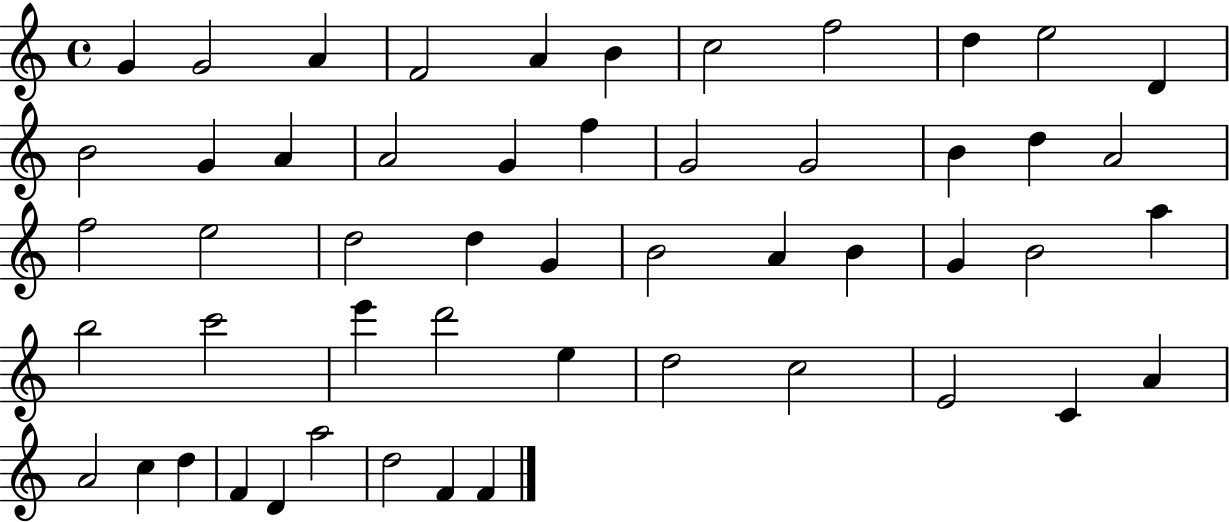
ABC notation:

X:1
T:
M:C
L:1/8
K:C
G2 G4 A2 | F4 A2 B2 | c4 f4 | d2 e4 D2 |
B4 G2 A2 | A4 G2 f2 | G4 G4 | B2 d2 A4 |
f4 e4 | d4 d2 G2 | B4 A2 B2 | G2 B4 a2 |
b4 c'4 | e'2 d'4 e2 | d4 c4 | E4 C2 A2 |
A4 c2 d2 | F2 D2 a4 | d4 F2 F2 |]